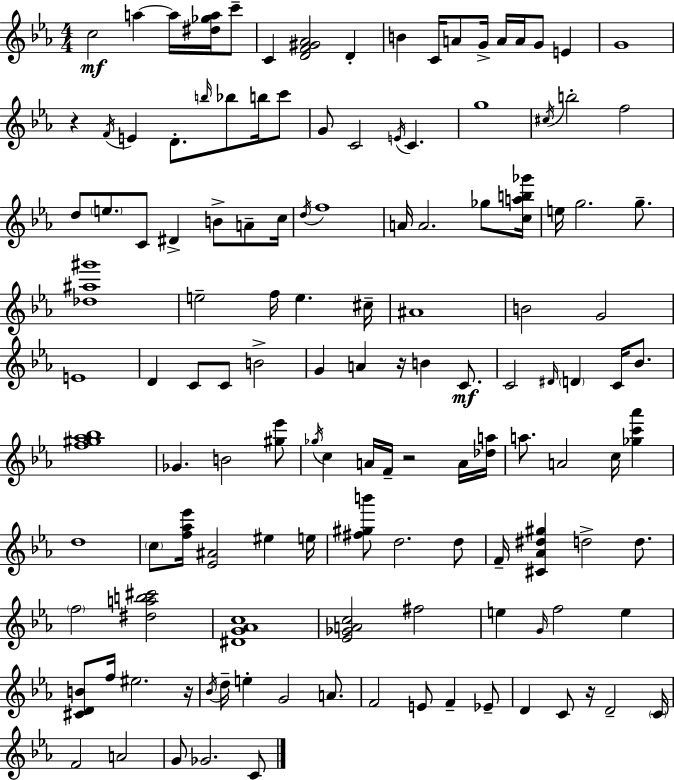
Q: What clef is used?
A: treble